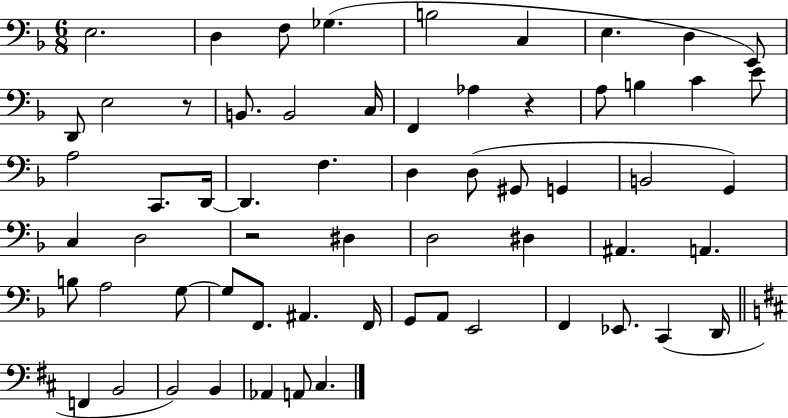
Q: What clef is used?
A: bass